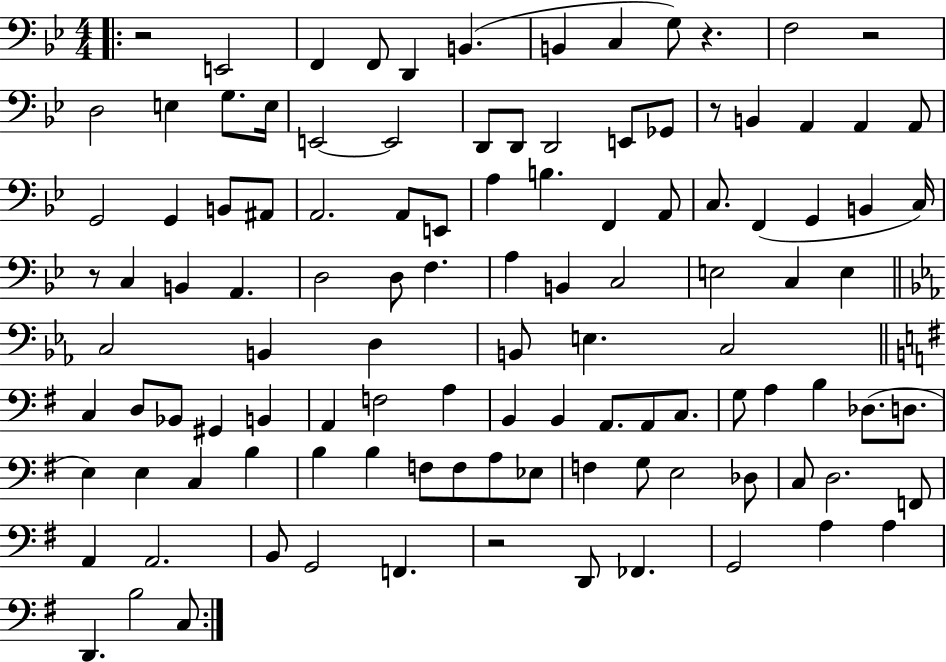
{
  \clef bass
  \numericTimeSignature
  \time 4/4
  \key bes \major
  \repeat volta 2 { \bar ".|:" r2 e,2 | f,4 f,8 d,4 b,4.( | b,4 c4 g8) r4. | f2 r2 | \break d2 e4 g8. e16 | e,2~ e,2 | d,8 d,8 d,2 e,8 ges,8 | r8 b,4 a,4 a,4 a,8 | \break g,2 g,4 b,8 ais,8 | a,2. a,8 e,8 | a4 b4. f,4 a,8 | c8. f,4( g,4 b,4 c16) | \break r8 c4 b,4 a,4. | d2 d8 f4. | a4 b,4 c2 | e2 c4 e4 | \break \bar "||" \break \key ees \major c2 b,4 d4 | b,8 e4. c2 | \bar "||" \break \key e \minor c4 d8 bes,8 gis,4 b,4 | a,4 f2 a4 | b,4 b,4 a,8. a,8 c8. | g8 a4 b4 des8.( d8. | \break e4) e4 c4 b4 | b4 b4 f8 f8 a8 ees8 | f4 g8 e2 des8 | c8 d2. f,8 | \break a,4 a,2. | b,8 g,2 f,4. | r2 d,8 fes,4. | g,2 a4 a4 | \break d,4. b2 c8 | }
}